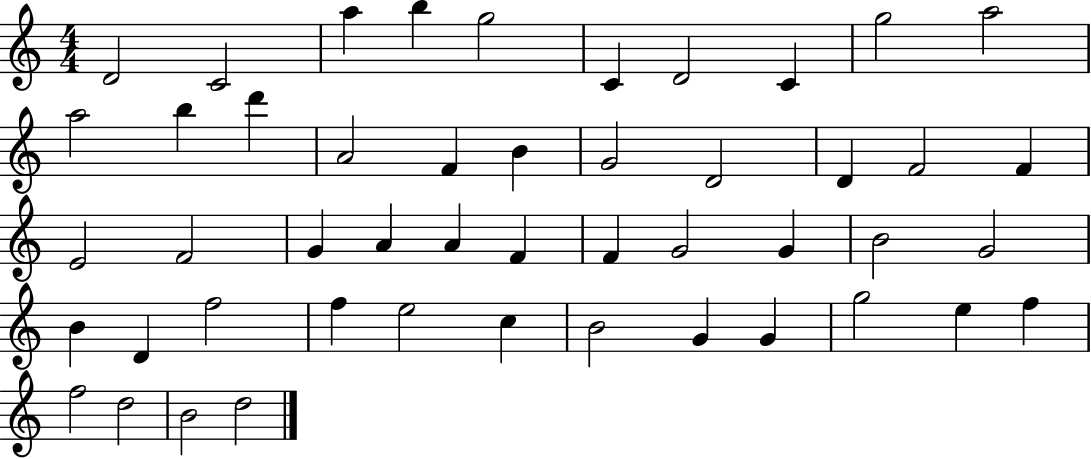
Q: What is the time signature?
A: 4/4